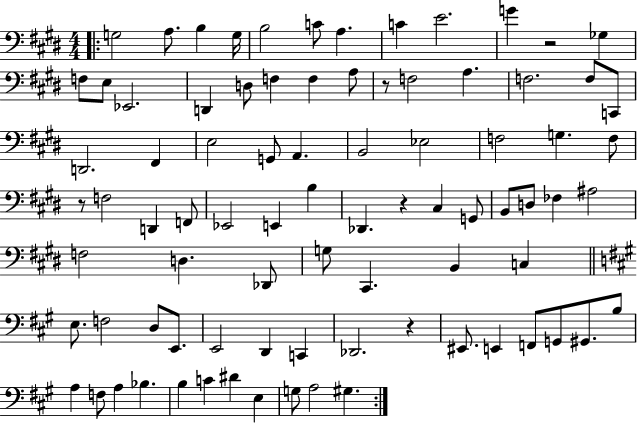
G3/h A3/e. B3/q G3/s B3/h C4/e A3/q. C4/q E4/h. G4/q R/h Gb3/q F3/e E3/e Eb2/h. D2/q D3/e F3/q F3/q A3/e R/e F3/h A3/q. F3/h. F3/e C2/e D2/h. F#2/q E3/h G2/e A2/q. B2/h Eb3/h F3/h G3/q. F3/e R/e F3/h D2/q F2/e Eb2/h E2/q B3/q Db2/q. R/q C#3/q G2/e B2/e D3/e Fb3/q A#3/h F3/h D3/q. Db2/e G3/e C#2/q. B2/q C3/q E3/e. F3/h D3/e E2/e. E2/h D2/q C2/q Db2/h. R/q E#2/e. E2/q F2/e G2/e G#2/e. B3/e A3/q F3/e A3/q Bb3/q. B3/q C4/q D#4/q E3/q G3/e A3/h G#3/q.